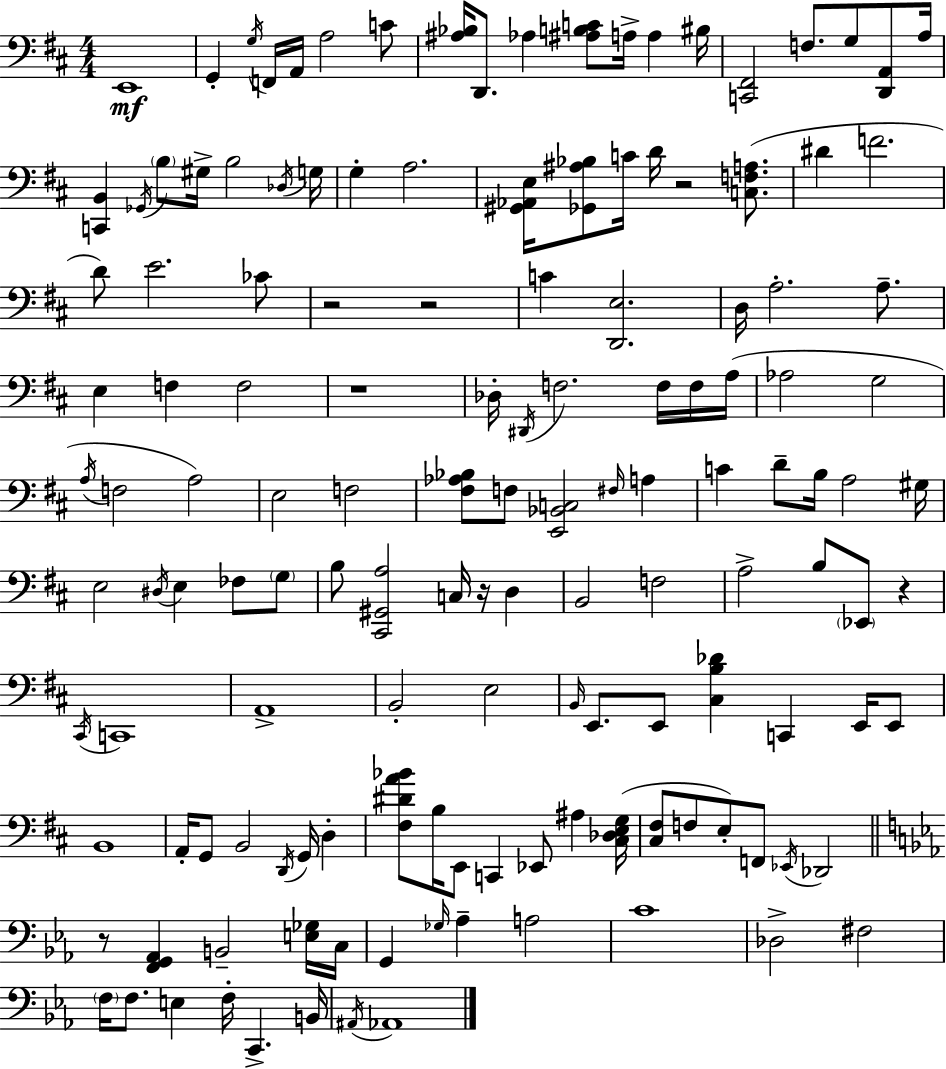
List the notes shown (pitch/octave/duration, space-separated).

E2/w G2/q {G3/s} F2/s A2/s A3/h C4/e [A#3,Bb3]/s D2/e. Ab3/q [A#3,B3,C4]/e A3/s A3/q B#3/s [C2,F#2]/h F3/e. G3/e [D2,A2]/e A3/s [C2,B2]/q {Gb2/s} B3/e G#3/s B3/h {Db3/s} G3/s G3/q A3/h. [G#2,Ab2,E3]/s [Gb2,A#3,Bb3]/e C4/s D4/s R/h [C3,F3,A3]/e. D#4/q F4/h. D4/e E4/h. Cb4/e R/h R/h C4/q [D2,E3]/h. D3/s A3/h. A3/e. E3/q F3/q F3/h R/w Db3/s {D#2/s} F3/h. F3/s F3/s A3/s Ab3/h G3/h {A3/s} F3/h A3/h E3/h F3/h [F#3,Ab3,Bb3]/e F3/e [E2,Bb2,C3]/h {F#3/s} A3/q C4/q D4/e B3/s A3/h G#3/s E3/h {D#3/s} E3/q Fb3/e G3/e B3/e [C#2,G#2,A3]/h C3/s R/s D3/q B2/h F3/h A3/h B3/e Eb2/e R/q {C#2/s} C2/w A2/w B2/h E3/h {B2/s} E2/e. E2/e [C#3,B3,Db4]/q C2/q E2/s E2/e B2/w A2/s G2/e B2/h {D2/s} G2/s D3/q [F#3,D#4,A4,Bb4]/e B3/s E2/e C2/q Eb2/e A#3/q [C#3,Db3,E3,G3]/s [C#3,F#3]/e F3/e E3/e F2/e {Eb2/s} Db2/h R/e [F2,G2,Ab2]/q B2/h [E3,Gb3]/s C3/s G2/q {Gb3/s} Ab3/q A3/h C4/w Db3/h F#3/h F3/s F3/e. E3/q F3/s C2/q. B2/s {A#2/s} Ab2/w